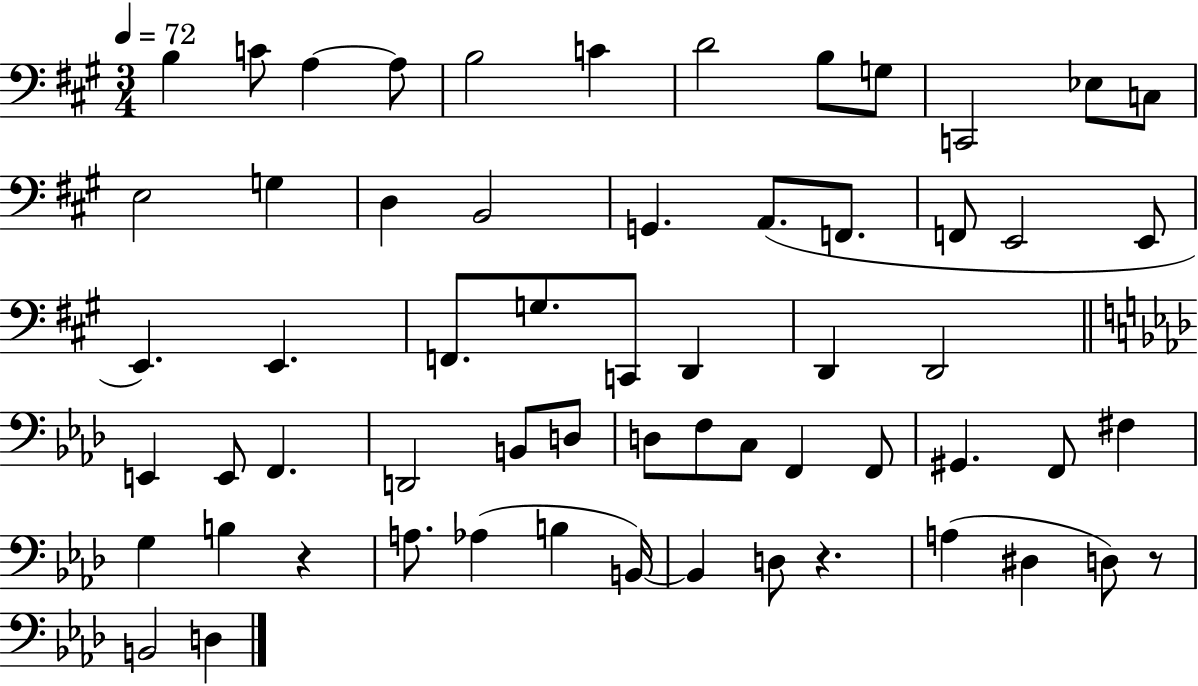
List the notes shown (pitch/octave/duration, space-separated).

B3/q C4/e A3/q A3/e B3/h C4/q D4/h B3/e G3/e C2/h Eb3/e C3/e E3/h G3/q D3/q B2/h G2/q. A2/e. F2/e. F2/e E2/h E2/e E2/q. E2/q. F2/e. G3/e. C2/e D2/q D2/q D2/h E2/q E2/e F2/q. D2/h B2/e D3/e D3/e F3/e C3/e F2/q F2/e G#2/q. F2/e F#3/q G3/q B3/q R/q A3/e. Ab3/q B3/q B2/s B2/q D3/e R/q. A3/q D#3/q D3/e R/e B2/h D3/q